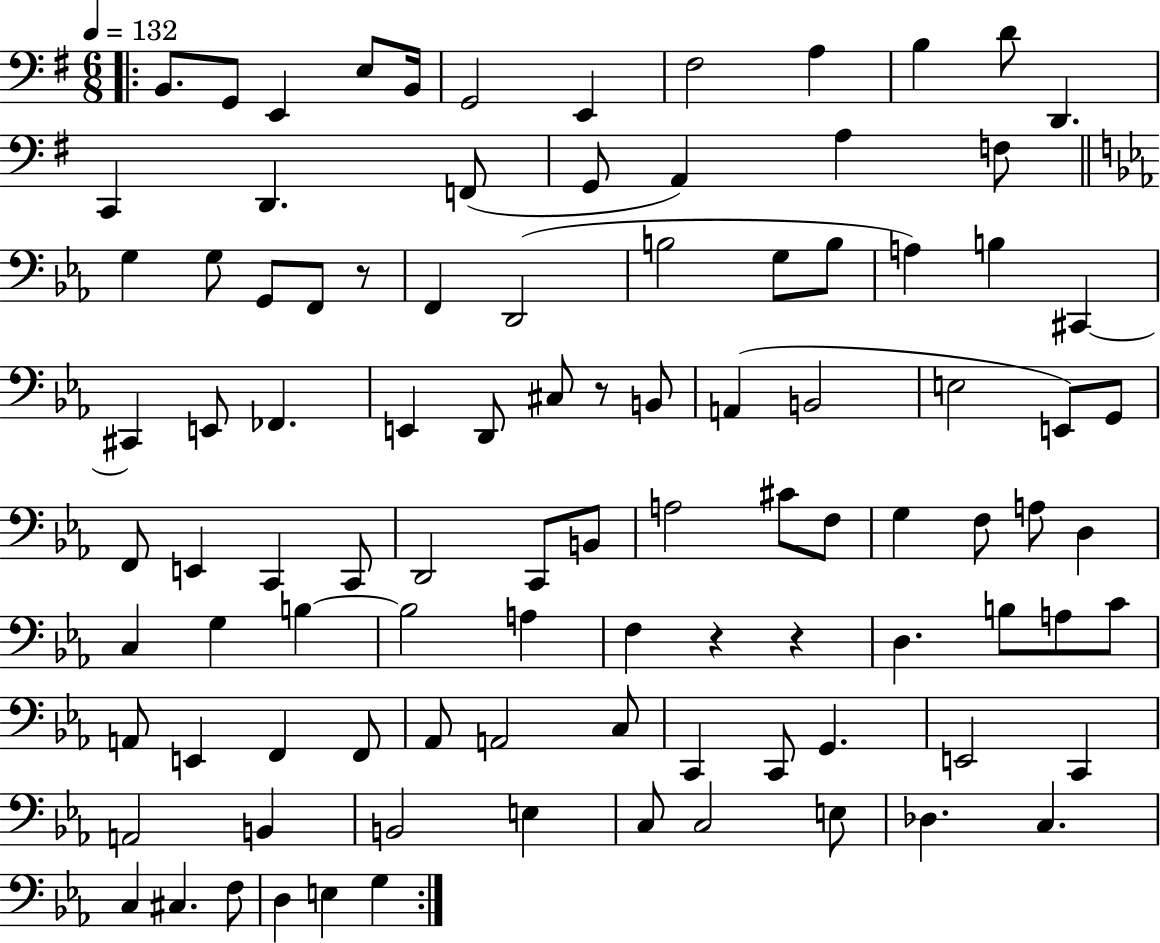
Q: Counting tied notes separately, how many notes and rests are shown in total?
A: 98